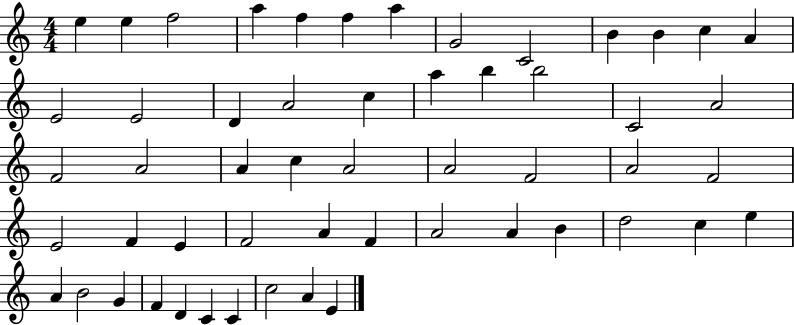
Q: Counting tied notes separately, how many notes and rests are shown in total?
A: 54